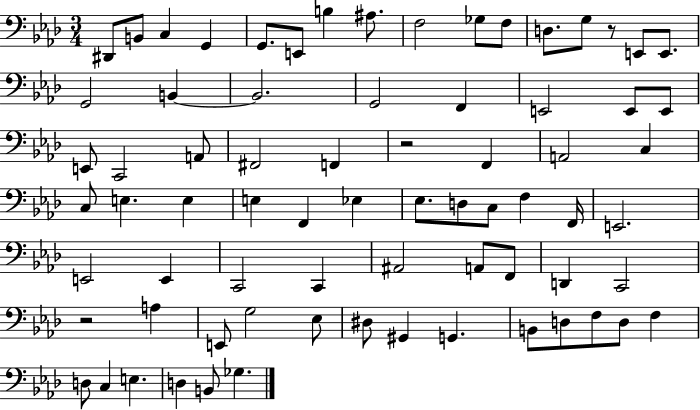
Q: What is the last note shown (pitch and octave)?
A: Gb3